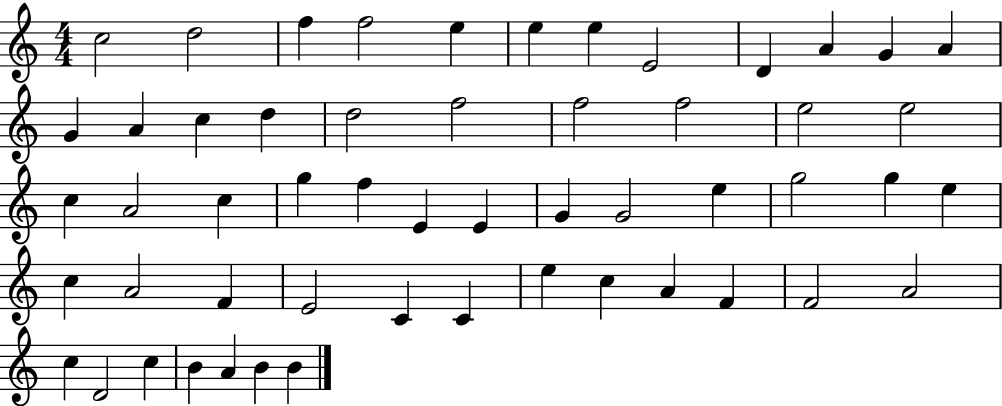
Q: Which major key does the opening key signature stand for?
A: C major